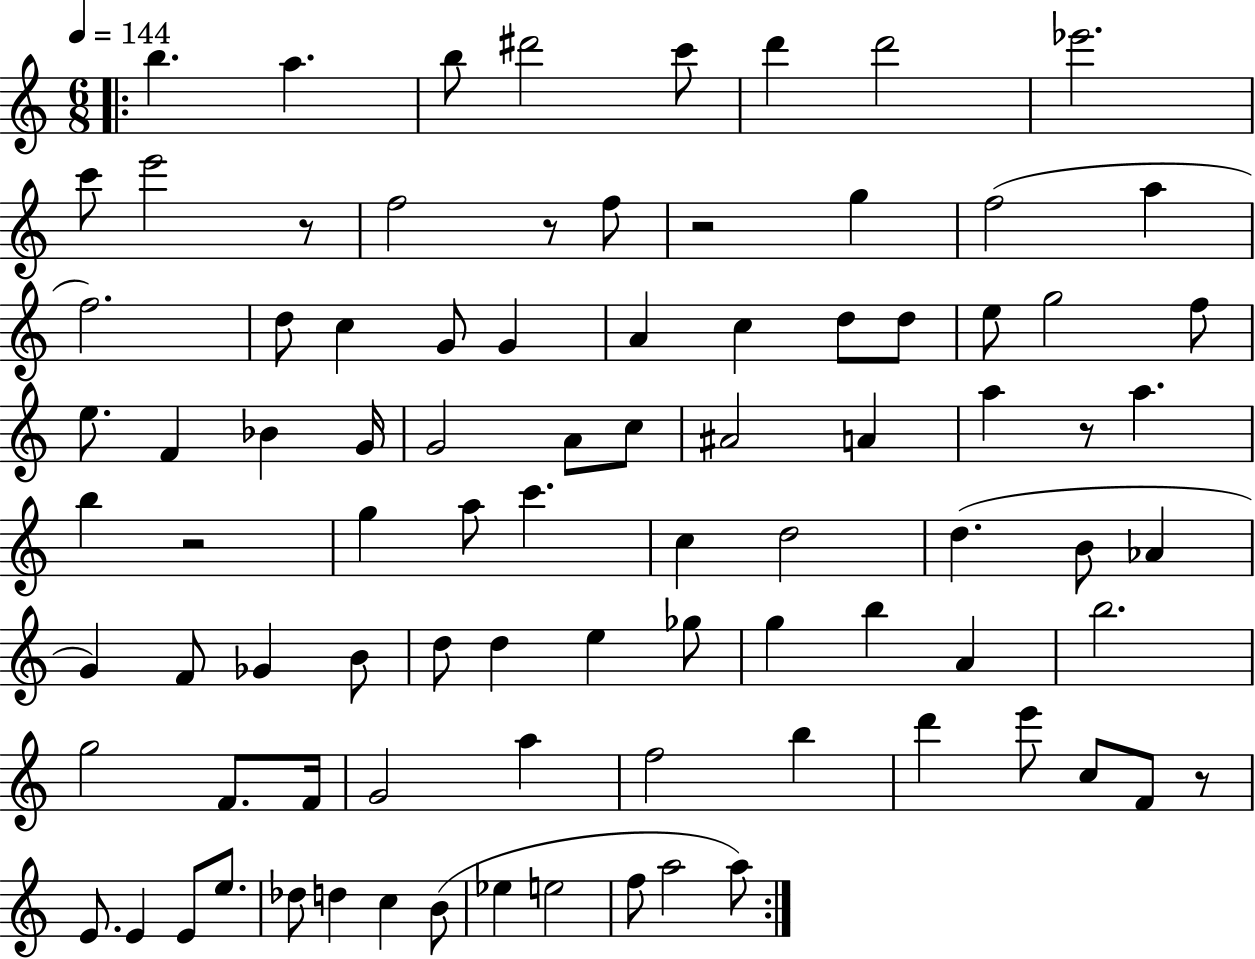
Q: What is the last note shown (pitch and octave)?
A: A5